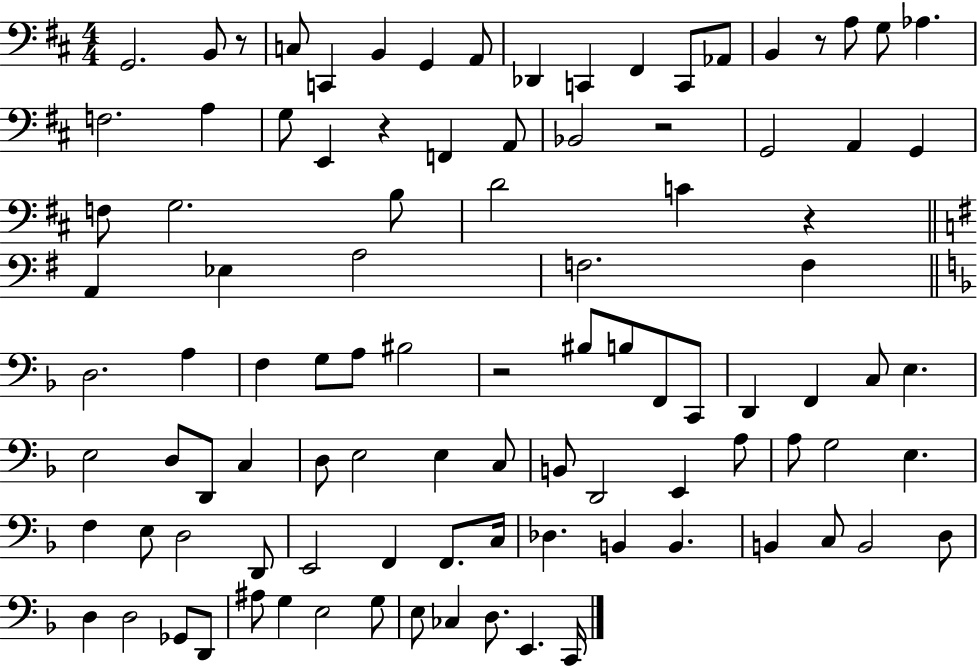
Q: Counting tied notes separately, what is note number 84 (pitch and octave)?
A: D2